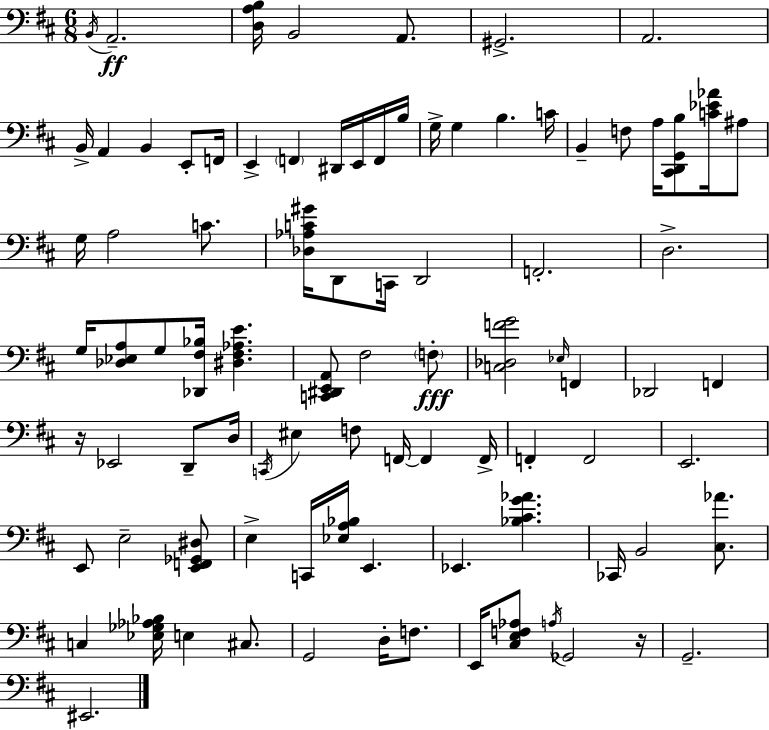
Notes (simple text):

{B2/s} A2/h. [D3,A3,B3]/s B2/h A2/e. G#2/h. A2/h. B2/s A2/q B2/q E2/e F2/s E2/q F2/q D#2/s E2/s F2/s B3/s G3/s G3/q B3/q. C4/s B2/q F3/e A3/s [C#2,D2,G2,B3]/e [C4,Eb4,Ab4]/s A#3/e G3/s A3/h C4/e. [Db3,Ab3,C4,G#4]/s D2/e C2/s D2/h F2/h. D3/h. G3/s [Db3,Eb3,A3]/e G3/e [Db2,F#3,Bb3]/s [D#3,F#3,Ab3,E4]/q. [C2,D#2,E2,A2]/e F#3/h F3/e [C3,Db3,F4,G4]/h {Eb3/s} F2/q Db2/h F2/q R/s Eb2/h D2/e D3/s {C2/s} E#3/q F3/e F2/s F2/q F2/s F2/q F2/h E2/h. E2/e E3/h [E2,F2,Gb2,D#3]/e E3/q C2/s [Eb3,A3,Bb3]/s E2/q. Eb2/q. [Bb3,C#4,G4,Ab4]/q. Cb2/s B2/h [C#3,Ab4]/e. C3/q [Eb3,Gb3,Ab3,Bb3]/s E3/q C#3/e. G2/h D3/s F3/e. E2/s [C#3,E3,F3,Ab3]/e {A3/s} Gb2/h R/s G2/h. E#2/h.